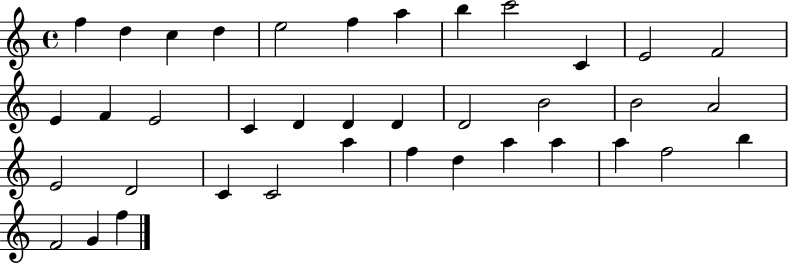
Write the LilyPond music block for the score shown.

{
  \clef treble
  \time 4/4
  \defaultTimeSignature
  \key c \major
  f''4 d''4 c''4 d''4 | e''2 f''4 a''4 | b''4 c'''2 c'4 | e'2 f'2 | \break e'4 f'4 e'2 | c'4 d'4 d'4 d'4 | d'2 b'2 | b'2 a'2 | \break e'2 d'2 | c'4 c'2 a''4 | f''4 d''4 a''4 a''4 | a''4 f''2 b''4 | \break f'2 g'4 f''4 | \bar "|."
}